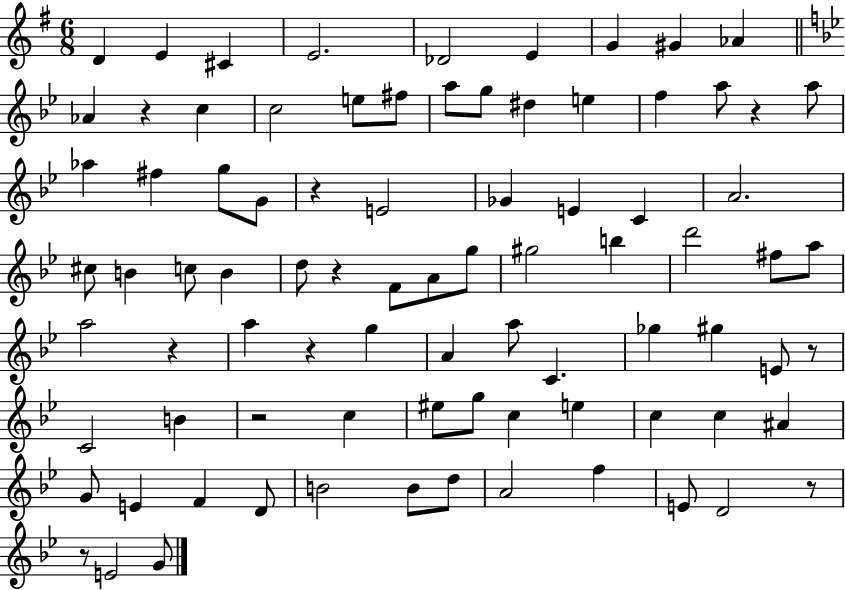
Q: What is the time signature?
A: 6/8